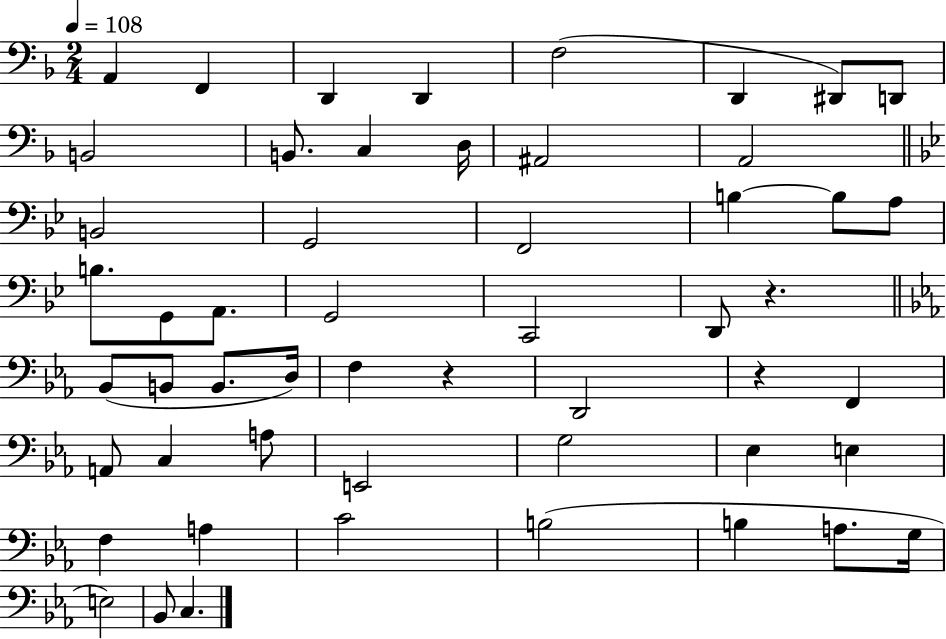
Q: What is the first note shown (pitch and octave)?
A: A2